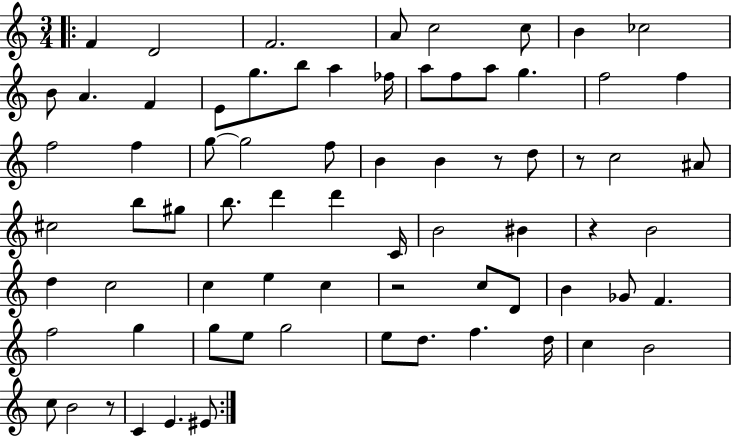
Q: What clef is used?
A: treble